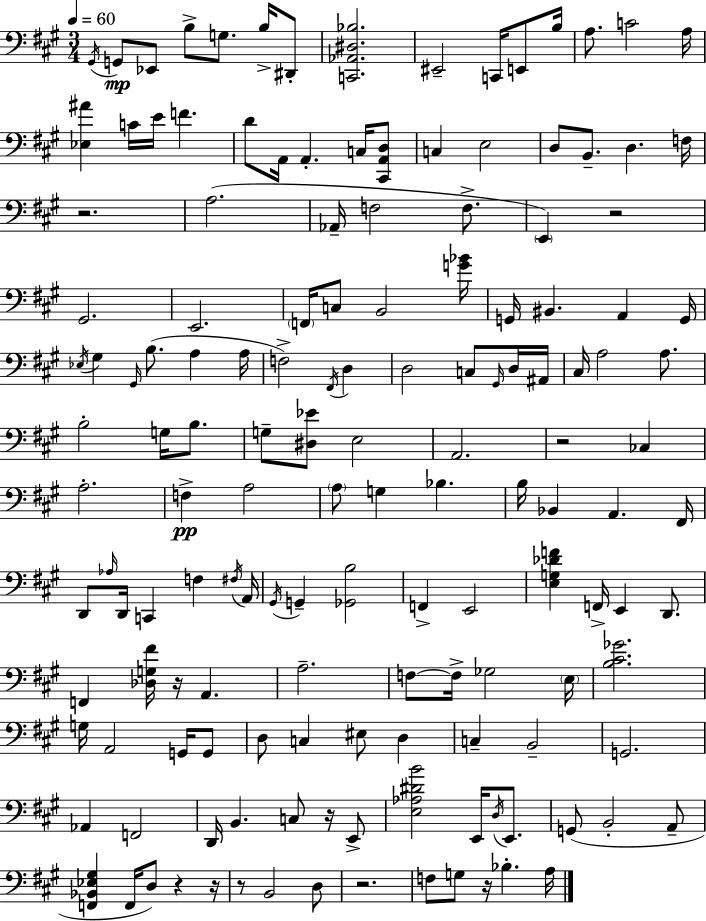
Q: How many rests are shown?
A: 10